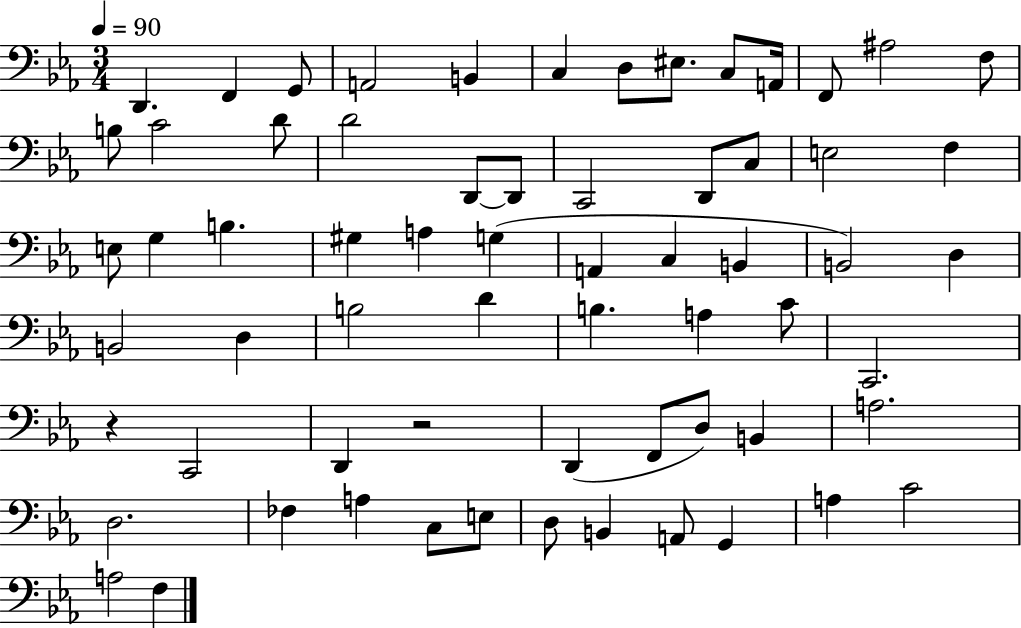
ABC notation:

X:1
T:
M:3/4
L:1/8
Q:1/4=90
K:Eb clef=bass
D,,3 F,,2 G,, | =A,,4 =B,,2 | C,2 D, ^E,3/2 C, =A,,/2 | F,, ^A,4 F, |
=B, C4 D | D4 D,,- D,, | C,,4 D,, C, | =E,4 F,2 |
=E, G,2 =B,3 | ^G,2 =A,2 (=G,2 | =A,,2 C,2 =B,,2 | =B,,4) D,2 |
=B,,4 D,2 | =B,4 D2 | =B,3 =A,2 C | C,,6 |
z2 C,,4 | D,,2 z4 | (D,,2 F,, D,) =B,,2 | =A,6 |
D,6 | _F,2 =A,2 C, =E, | D, =B,,2 =A,, G,,2 | =A,2 C4 |
=A,4 F,2 |]